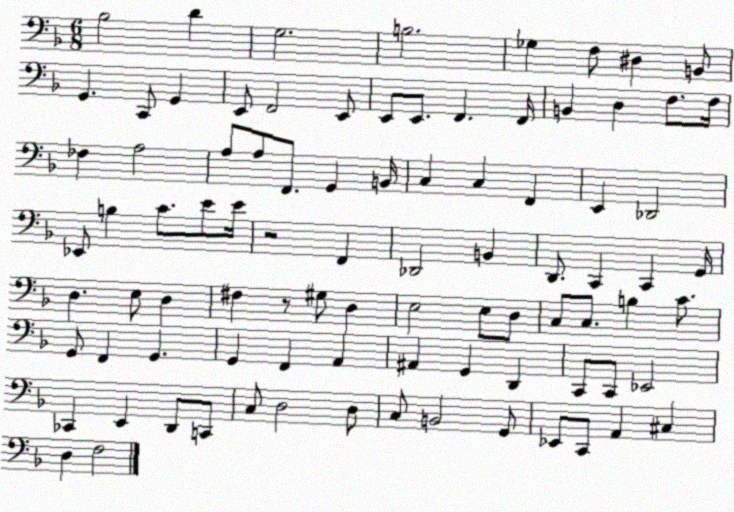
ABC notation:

X:1
T:
M:6/8
L:1/8
K:F clef=bass
B,4 D2 | G,6 | =B,6 | _G,2 F, ^D,2 =B,, |
G,,3 C,, G,,2 | E,, F,,4 E,, | E,, E,,3/2 F,,3 F,,/2 | =B,,2 D,2 F,3/2 F,/2 |
_F,2 A,4 | A, A, F,,3/2 G,,2 =B,,/2 | C,2 C,2 F,,2 | E,,2 _D,,4 |
_E,, =B,2 C3/2 =E =E/2 | z4 F,,2 | _D,,4 =B,,2 | D,,3/2 C,,2 C,,2 G,,/2 |
D,3 E, D,2 | ^F,2 z ^G, D,2 | E,4 E, D, | C, C,3/2 =B,2 C3/2 |
G,, F,,2 G,,3 | G,,2 F,,2 A,,2 | ^A,,2 G,,2 D,,2 | C,, C,, _E,,4 |
_C,,2 E,,2 D,, =C,, | C, D,4 D, | C, =B,,4 G,, | _E,, C,, A,,2 ^C,2 |
D,2 F,4 |]